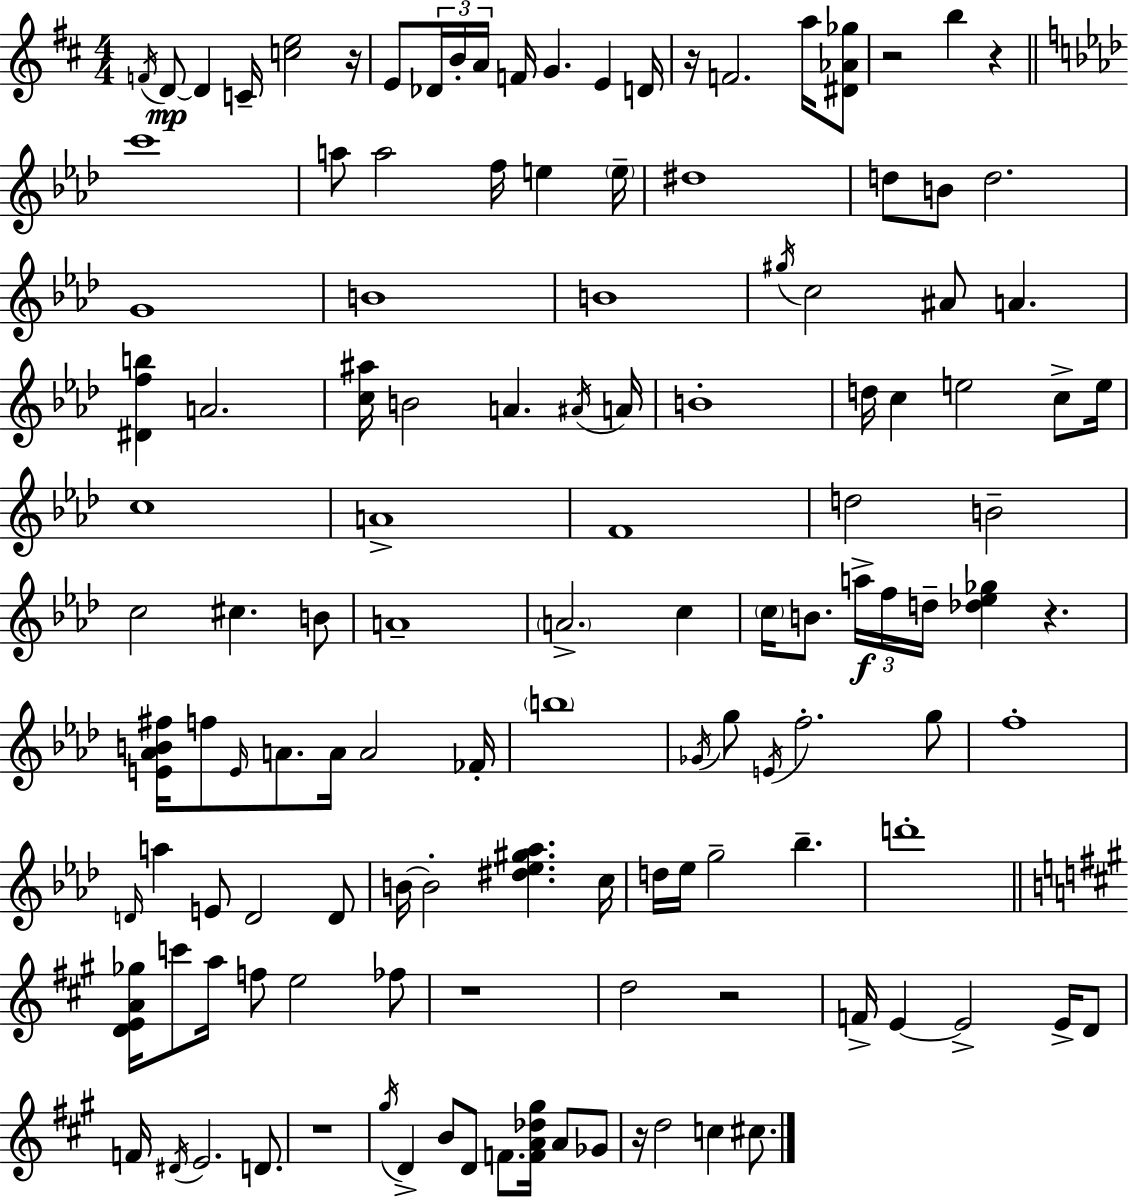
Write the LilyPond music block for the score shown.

{
  \clef treble
  \numericTimeSignature
  \time 4/4
  \key d \major
  \acciaccatura { f'16 }\mp d'8~ d'4 c'16-- <c'' e''>2 r16 | e'8 \tuplet 3/2 { des'16 b'16-. a'16 } f'16 g'4. e'4 d'16 | r16 f'2. a''16 <dis' aes' ges''>8 | r2 b''4 r4 | \break \bar "||" \break \key aes \major c'''1 | a''8 a''2 f''16 e''4 \parenthesize e''16-- | dis''1 | d''8 b'8 d''2. | \break g'1 | b'1 | b'1 | \acciaccatura { gis''16 } c''2 ais'8 a'4. | \break <dis' f'' b''>4 a'2. | <c'' ais''>16 b'2 a'4. \acciaccatura { ais'16 } a'16 | b'1-. | d''16 c''4 e''2 c''8-> e''16 | \break c''1 | a'1-> | f'1 | d''2 b'2-- | \break c''2 cis''4. b'8 | a'1-- | \parenthesize a'2.-> c''4 | \parenthesize c''16 b'8. \tuplet 3/2 { a''16->\f f''16 d''16-- } <des'' ees'' ges''>4 r4. | \break <e' aes' b' fis''>16 f''8 \grace { e'16 } a'8. a'16 a'2 fes'16-. | \parenthesize b''1 | \acciaccatura { ges'16 } g''8 \acciaccatura { e'16 } f''2.-. g''8 | f''1-. | \break \grace { d'16 } a''4 e'8 d'2 d'8 | b'16~ b'2-. <dis'' ees'' gis'' aes''>4. c''16 | d''16 ees''16 g''2-- bes''4.-- | d'''1-. | \break \bar "||" \break \key a \major <d' e' a' ges''>16 c'''8 a''16 f''8 e''2 fes''8 | r1 | d''2 r2 | f'16-> e'4~ e'2-> e'16-> d'8 | \break f'16 \acciaccatura { dis'16 } e'2. d'8. | r1 | \acciaccatura { gis''16 } d'4-> b'8 d'8 f'8. <f' a' des'' gis''>16 a'8 ges'8 | r16 d''2 c''4 cis''8. | \break \bar "|."
}